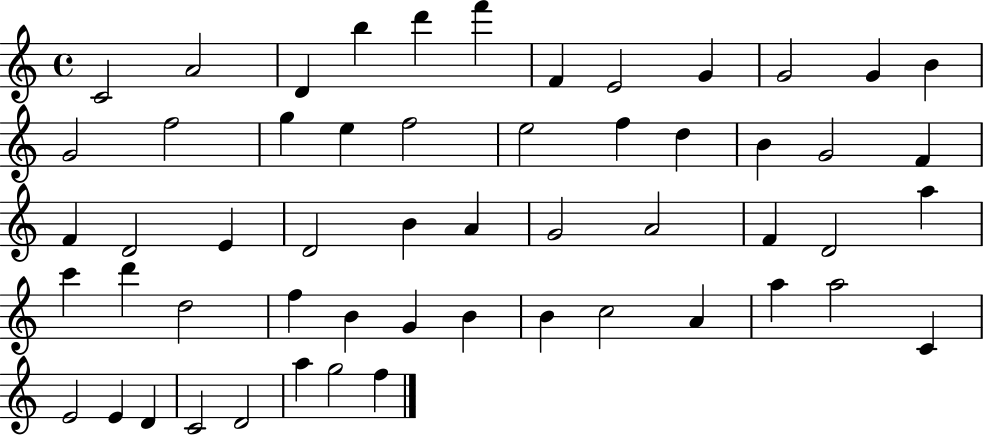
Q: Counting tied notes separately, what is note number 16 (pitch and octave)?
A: E5